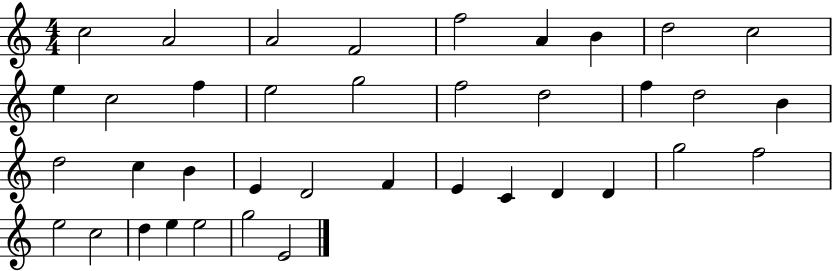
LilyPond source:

{
  \clef treble
  \numericTimeSignature
  \time 4/4
  \key c \major
  c''2 a'2 | a'2 f'2 | f''2 a'4 b'4 | d''2 c''2 | \break e''4 c''2 f''4 | e''2 g''2 | f''2 d''2 | f''4 d''2 b'4 | \break d''2 c''4 b'4 | e'4 d'2 f'4 | e'4 c'4 d'4 d'4 | g''2 f''2 | \break e''2 c''2 | d''4 e''4 e''2 | g''2 e'2 | \bar "|."
}